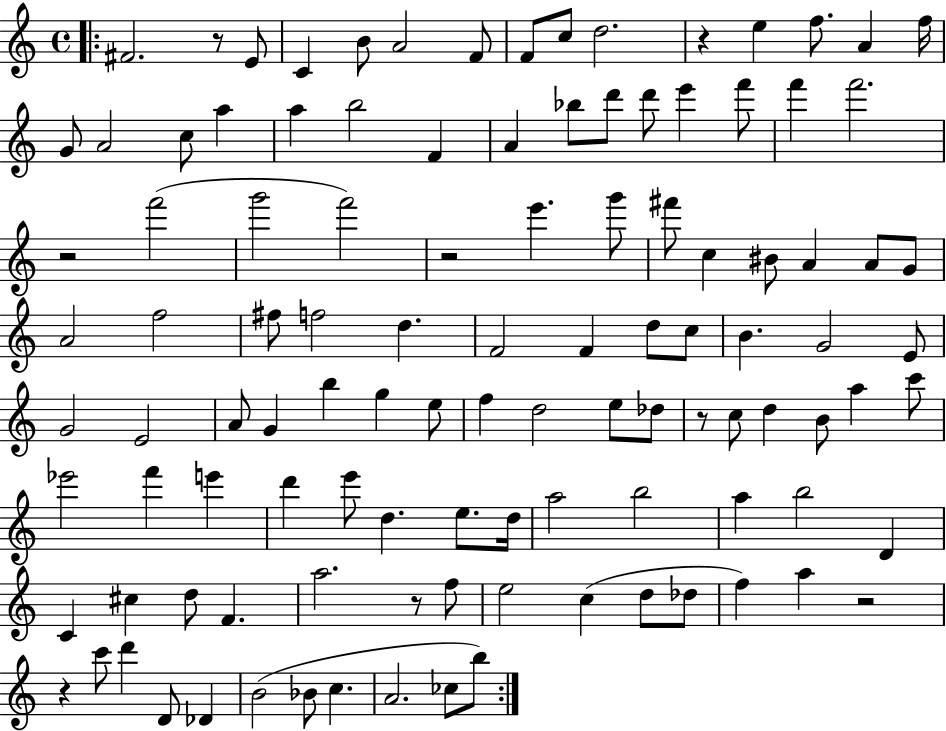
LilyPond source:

{
  \clef treble
  \time 4/4
  \defaultTimeSignature
  \key c \major
  \repeat volta 2 { \bar ".|:" fis'2. r8 e'8 | c'4 b'8 a'2 f'8 | f'8 c''8 d''2. | r4 e''4 f''8. a'4 f''16 | \break g'8 a'2 c''8 a''4 | a''4 b''2 f'4 | a'4 bes''8 d'''8 d'''8 e'''4 f'''8 | f'''4 f'''2. | \break r2 f'''2( | g'''2 f'''2) | r2 e'''4. g'''8 | fis'''8 c''4 bis'8 a'4 a'8 g'8 | \break a'2 f''2 | fis''8 f''2 d''4. | f'2 f'4 d''8 c''8 | b'4. g'2 e'8 | \break g'2 e'2 | a'8 g'4 b''4 g''4 e''8 | f''4 d''2 e''8 des''8 | r8 c''8 d''4 b'8 a''4 c'''8 | \break ees'''2 f'''4 e'''4 | d'''4 e'''8 d''4. e''8. d''16 | a''2 b''2 | a''4 b''2 d'4 | \break c'4 cis''4 d''8 f'4. | a''2. r8 f''8 | e''2 c''4( d''8 des''8 | f''4) a''4 r2 | \break r4 c'''8 d'''4 d'8 des'4 | b'2( bes'8 c''4. | a'2. ces''8 b''8) | }
}